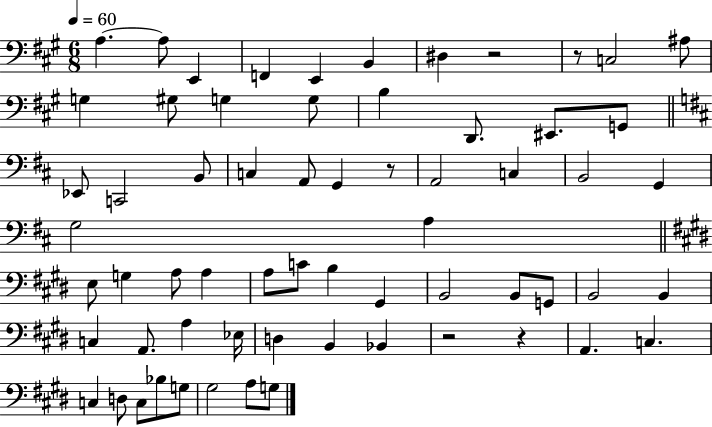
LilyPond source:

{
  \clef bass
  \numericTimeSignature
  \time 6/8
  \key a \major
  \tempo 4 = 60
  a4.~ a8 e,4 | f,4 e,4 b,4 | dis4 r2 | r8 c2 ais8 | \break g4 gis8 g4 g8 | b4 d,8. eis,8. g,8 | \bar "||" \break \key d \major ees,8 c,2 b,8 | c4 a,8 g,4 r8 | a,2 c4 | b,2 g,4 | \break g2 a4 | \bar "||" \break \key e \major e8 g4 a8 a4 | a8 c'8 b4 gis,4 | b,2 b,8 g,8 | b,2 b,4 | \break c4 a,8. a4 ees16 | d4 b,4 bes,4 | r2 r4 | a,4. c4. | \break c4 d8 c8 bes8 g8 | gis2 a8 g8 | \bar "|."
}